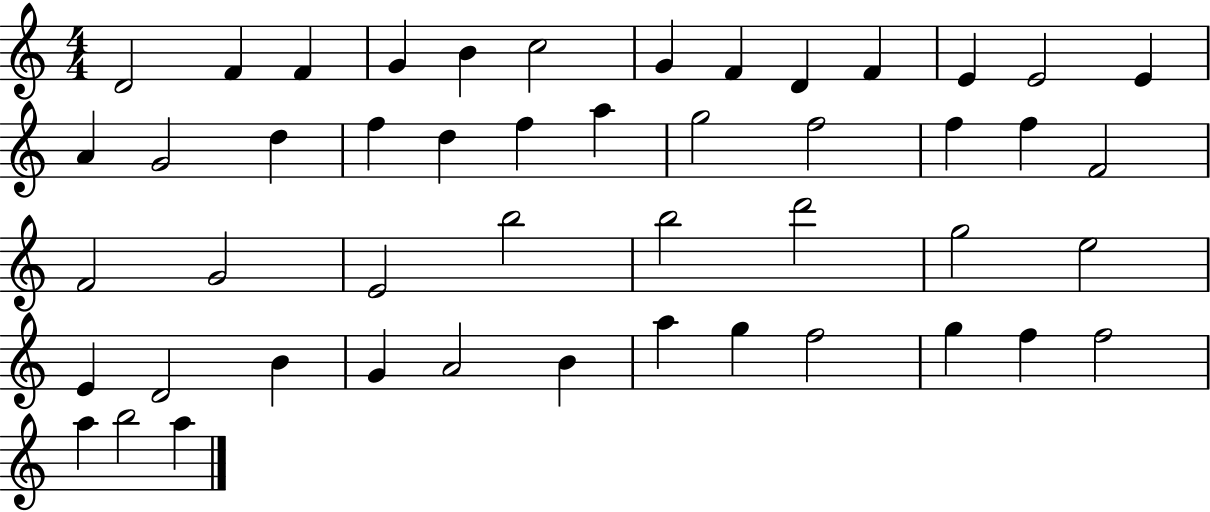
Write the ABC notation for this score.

X:1
T:
M:4/4
L:1/8
K:C
D4 F2 F2 | G2 B2 c4 | G2 F2 D2 F2 | E2 E4 E2 |
A2 G4 d2 | f2 d2 f2 a2 | g4 f4 | f2 f2 F4 |
F4 G4 | E4 b4 | b4 d'4 | g4 e4 |
E2 D4 B2 | G2 A4 B2 | a2 g2 f4 | g2 f2 f4 |
a2 b4 a2 |]